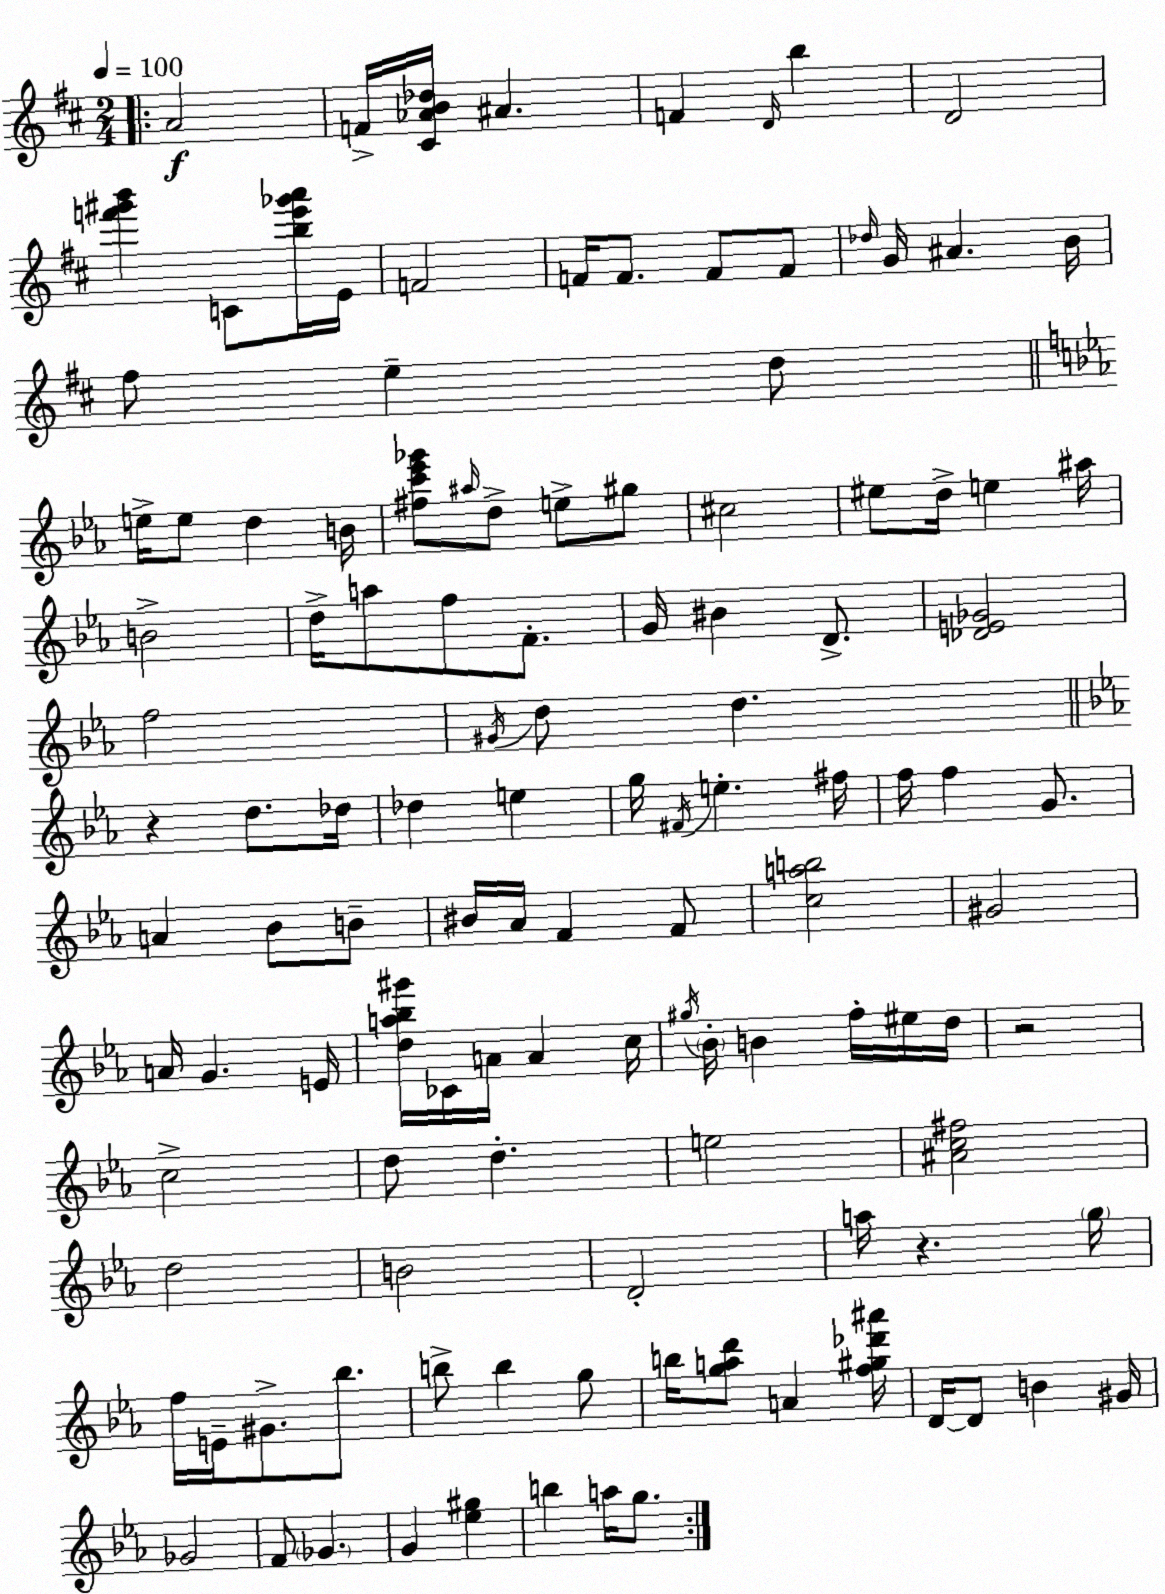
X:1
T:
M:2/4
L:1/8
Q:1/4=100
K:D
|: !f!A4 | !accent!=F/2 [C_AB_d]/2 ^A3 | =F2 {D/2} b2 | D4 |
[=f'^g'b']2 =C [be'_g'a']/2 E/2 | =F4 | =F/2 =F3/2 =F =F | {_d/2} G/2 ^A3 B/2 |
f !tenuto!e2 d ||
K:Cm
!accent!=e/2 =e d2 =B/2 | [^fc'e'_g'] {^a/2} !accent!d !accent!=e ^g | ^c4 | ^e !accent!d/2 =e2 ^a/2 |
!accent!=B4 | !accent!d/2 =a f .F3/2 | G/2 ^B2 !accent!D3/2 | [_D=E_G]4 |
f4 | {/^G/2} d d3 ||
K:Cm
z2 d3/2 _d/2 | _d2 =e2 | g/2 {/^F/2} .=e3 ^f/2 | f/2 f2 G3/2 |
=A2 B !tenuto!=B | ^B/2 A/2 F2 F | [c=a=b]4 | ^G4 |
=A/2 G3 =E/2 | [d=ab^g']/2 _C/2 =A/2 =A2 =c/2 | {/^g/2} .B/2 =B2 .f/2 ^e/2 d/2 | z4 |
!accent!c4 | d .d3 | =e4 | [^Ac^f]4 |
d4 | =B4 | .D4 | =a/2 z3 g/2 |
f/2 !tenuto!=E/2 !accent!^G3/2 b3/2 | !accent!=b =b2 g | =b/2 [g=ad'] =A2 [f^g_d'^a']/2 | D/2- D =B2 ^G/2 |
_G4 | F _G3 | G2 [e^g]2 | =b2 =a/2 g3/2 :|